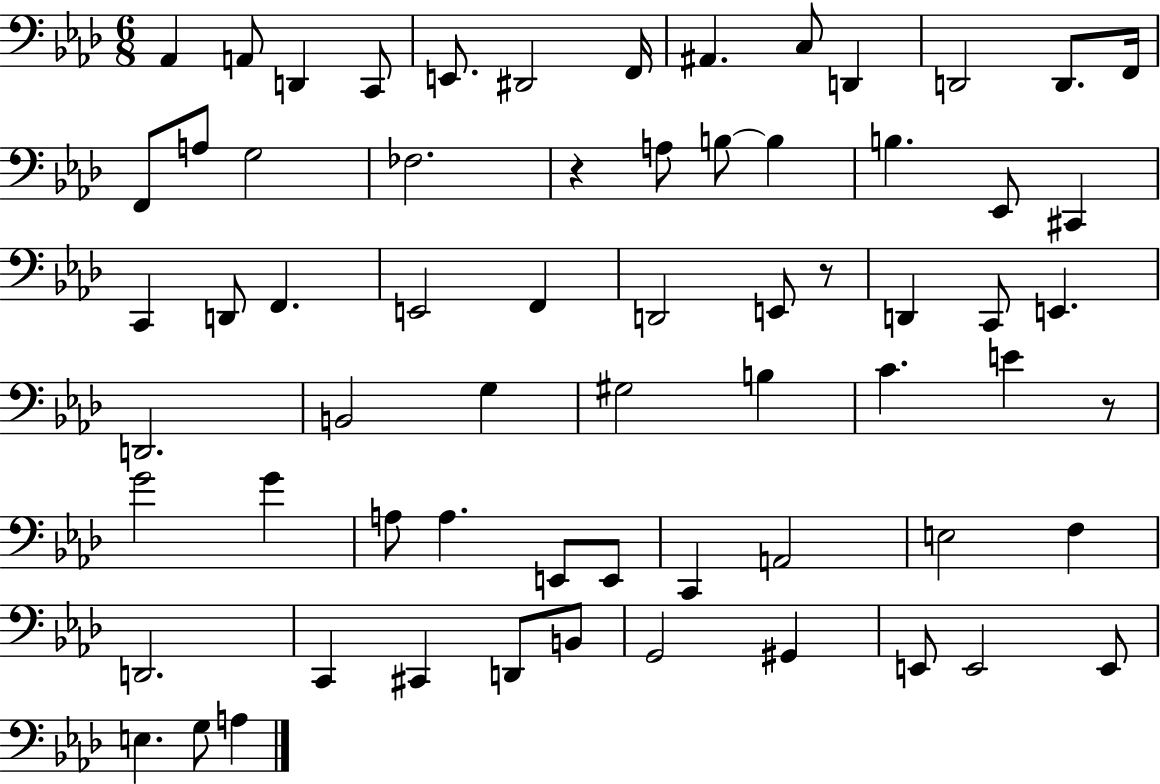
Ab2/q A2/e D2/q C2/e E2/e. D#2/h F2/s A#2/q. C3/e D2/q D2/h D2/e. F2/s F2/e A3/e G3/h Fb3/h. R/q A3/e B3/e B3/q B3/q. Eb2/e C#2/q C2/q D2/e F2/q. E2/h F2/q D2/h E2/e R/e D2/q C2/e E2/q. D2/h. B2/h G3/q G#3/h B3/q C4/q. E4/q R/e G4/h G4/q A3/e A3/q. E2/e E2/e C2/q A2/h E3/h F3/q D2/h. C2/q C#2/q D2/e B2/e G2/h G#2/q E2/e E2/h E2/e E3/q. G3/e A3/q